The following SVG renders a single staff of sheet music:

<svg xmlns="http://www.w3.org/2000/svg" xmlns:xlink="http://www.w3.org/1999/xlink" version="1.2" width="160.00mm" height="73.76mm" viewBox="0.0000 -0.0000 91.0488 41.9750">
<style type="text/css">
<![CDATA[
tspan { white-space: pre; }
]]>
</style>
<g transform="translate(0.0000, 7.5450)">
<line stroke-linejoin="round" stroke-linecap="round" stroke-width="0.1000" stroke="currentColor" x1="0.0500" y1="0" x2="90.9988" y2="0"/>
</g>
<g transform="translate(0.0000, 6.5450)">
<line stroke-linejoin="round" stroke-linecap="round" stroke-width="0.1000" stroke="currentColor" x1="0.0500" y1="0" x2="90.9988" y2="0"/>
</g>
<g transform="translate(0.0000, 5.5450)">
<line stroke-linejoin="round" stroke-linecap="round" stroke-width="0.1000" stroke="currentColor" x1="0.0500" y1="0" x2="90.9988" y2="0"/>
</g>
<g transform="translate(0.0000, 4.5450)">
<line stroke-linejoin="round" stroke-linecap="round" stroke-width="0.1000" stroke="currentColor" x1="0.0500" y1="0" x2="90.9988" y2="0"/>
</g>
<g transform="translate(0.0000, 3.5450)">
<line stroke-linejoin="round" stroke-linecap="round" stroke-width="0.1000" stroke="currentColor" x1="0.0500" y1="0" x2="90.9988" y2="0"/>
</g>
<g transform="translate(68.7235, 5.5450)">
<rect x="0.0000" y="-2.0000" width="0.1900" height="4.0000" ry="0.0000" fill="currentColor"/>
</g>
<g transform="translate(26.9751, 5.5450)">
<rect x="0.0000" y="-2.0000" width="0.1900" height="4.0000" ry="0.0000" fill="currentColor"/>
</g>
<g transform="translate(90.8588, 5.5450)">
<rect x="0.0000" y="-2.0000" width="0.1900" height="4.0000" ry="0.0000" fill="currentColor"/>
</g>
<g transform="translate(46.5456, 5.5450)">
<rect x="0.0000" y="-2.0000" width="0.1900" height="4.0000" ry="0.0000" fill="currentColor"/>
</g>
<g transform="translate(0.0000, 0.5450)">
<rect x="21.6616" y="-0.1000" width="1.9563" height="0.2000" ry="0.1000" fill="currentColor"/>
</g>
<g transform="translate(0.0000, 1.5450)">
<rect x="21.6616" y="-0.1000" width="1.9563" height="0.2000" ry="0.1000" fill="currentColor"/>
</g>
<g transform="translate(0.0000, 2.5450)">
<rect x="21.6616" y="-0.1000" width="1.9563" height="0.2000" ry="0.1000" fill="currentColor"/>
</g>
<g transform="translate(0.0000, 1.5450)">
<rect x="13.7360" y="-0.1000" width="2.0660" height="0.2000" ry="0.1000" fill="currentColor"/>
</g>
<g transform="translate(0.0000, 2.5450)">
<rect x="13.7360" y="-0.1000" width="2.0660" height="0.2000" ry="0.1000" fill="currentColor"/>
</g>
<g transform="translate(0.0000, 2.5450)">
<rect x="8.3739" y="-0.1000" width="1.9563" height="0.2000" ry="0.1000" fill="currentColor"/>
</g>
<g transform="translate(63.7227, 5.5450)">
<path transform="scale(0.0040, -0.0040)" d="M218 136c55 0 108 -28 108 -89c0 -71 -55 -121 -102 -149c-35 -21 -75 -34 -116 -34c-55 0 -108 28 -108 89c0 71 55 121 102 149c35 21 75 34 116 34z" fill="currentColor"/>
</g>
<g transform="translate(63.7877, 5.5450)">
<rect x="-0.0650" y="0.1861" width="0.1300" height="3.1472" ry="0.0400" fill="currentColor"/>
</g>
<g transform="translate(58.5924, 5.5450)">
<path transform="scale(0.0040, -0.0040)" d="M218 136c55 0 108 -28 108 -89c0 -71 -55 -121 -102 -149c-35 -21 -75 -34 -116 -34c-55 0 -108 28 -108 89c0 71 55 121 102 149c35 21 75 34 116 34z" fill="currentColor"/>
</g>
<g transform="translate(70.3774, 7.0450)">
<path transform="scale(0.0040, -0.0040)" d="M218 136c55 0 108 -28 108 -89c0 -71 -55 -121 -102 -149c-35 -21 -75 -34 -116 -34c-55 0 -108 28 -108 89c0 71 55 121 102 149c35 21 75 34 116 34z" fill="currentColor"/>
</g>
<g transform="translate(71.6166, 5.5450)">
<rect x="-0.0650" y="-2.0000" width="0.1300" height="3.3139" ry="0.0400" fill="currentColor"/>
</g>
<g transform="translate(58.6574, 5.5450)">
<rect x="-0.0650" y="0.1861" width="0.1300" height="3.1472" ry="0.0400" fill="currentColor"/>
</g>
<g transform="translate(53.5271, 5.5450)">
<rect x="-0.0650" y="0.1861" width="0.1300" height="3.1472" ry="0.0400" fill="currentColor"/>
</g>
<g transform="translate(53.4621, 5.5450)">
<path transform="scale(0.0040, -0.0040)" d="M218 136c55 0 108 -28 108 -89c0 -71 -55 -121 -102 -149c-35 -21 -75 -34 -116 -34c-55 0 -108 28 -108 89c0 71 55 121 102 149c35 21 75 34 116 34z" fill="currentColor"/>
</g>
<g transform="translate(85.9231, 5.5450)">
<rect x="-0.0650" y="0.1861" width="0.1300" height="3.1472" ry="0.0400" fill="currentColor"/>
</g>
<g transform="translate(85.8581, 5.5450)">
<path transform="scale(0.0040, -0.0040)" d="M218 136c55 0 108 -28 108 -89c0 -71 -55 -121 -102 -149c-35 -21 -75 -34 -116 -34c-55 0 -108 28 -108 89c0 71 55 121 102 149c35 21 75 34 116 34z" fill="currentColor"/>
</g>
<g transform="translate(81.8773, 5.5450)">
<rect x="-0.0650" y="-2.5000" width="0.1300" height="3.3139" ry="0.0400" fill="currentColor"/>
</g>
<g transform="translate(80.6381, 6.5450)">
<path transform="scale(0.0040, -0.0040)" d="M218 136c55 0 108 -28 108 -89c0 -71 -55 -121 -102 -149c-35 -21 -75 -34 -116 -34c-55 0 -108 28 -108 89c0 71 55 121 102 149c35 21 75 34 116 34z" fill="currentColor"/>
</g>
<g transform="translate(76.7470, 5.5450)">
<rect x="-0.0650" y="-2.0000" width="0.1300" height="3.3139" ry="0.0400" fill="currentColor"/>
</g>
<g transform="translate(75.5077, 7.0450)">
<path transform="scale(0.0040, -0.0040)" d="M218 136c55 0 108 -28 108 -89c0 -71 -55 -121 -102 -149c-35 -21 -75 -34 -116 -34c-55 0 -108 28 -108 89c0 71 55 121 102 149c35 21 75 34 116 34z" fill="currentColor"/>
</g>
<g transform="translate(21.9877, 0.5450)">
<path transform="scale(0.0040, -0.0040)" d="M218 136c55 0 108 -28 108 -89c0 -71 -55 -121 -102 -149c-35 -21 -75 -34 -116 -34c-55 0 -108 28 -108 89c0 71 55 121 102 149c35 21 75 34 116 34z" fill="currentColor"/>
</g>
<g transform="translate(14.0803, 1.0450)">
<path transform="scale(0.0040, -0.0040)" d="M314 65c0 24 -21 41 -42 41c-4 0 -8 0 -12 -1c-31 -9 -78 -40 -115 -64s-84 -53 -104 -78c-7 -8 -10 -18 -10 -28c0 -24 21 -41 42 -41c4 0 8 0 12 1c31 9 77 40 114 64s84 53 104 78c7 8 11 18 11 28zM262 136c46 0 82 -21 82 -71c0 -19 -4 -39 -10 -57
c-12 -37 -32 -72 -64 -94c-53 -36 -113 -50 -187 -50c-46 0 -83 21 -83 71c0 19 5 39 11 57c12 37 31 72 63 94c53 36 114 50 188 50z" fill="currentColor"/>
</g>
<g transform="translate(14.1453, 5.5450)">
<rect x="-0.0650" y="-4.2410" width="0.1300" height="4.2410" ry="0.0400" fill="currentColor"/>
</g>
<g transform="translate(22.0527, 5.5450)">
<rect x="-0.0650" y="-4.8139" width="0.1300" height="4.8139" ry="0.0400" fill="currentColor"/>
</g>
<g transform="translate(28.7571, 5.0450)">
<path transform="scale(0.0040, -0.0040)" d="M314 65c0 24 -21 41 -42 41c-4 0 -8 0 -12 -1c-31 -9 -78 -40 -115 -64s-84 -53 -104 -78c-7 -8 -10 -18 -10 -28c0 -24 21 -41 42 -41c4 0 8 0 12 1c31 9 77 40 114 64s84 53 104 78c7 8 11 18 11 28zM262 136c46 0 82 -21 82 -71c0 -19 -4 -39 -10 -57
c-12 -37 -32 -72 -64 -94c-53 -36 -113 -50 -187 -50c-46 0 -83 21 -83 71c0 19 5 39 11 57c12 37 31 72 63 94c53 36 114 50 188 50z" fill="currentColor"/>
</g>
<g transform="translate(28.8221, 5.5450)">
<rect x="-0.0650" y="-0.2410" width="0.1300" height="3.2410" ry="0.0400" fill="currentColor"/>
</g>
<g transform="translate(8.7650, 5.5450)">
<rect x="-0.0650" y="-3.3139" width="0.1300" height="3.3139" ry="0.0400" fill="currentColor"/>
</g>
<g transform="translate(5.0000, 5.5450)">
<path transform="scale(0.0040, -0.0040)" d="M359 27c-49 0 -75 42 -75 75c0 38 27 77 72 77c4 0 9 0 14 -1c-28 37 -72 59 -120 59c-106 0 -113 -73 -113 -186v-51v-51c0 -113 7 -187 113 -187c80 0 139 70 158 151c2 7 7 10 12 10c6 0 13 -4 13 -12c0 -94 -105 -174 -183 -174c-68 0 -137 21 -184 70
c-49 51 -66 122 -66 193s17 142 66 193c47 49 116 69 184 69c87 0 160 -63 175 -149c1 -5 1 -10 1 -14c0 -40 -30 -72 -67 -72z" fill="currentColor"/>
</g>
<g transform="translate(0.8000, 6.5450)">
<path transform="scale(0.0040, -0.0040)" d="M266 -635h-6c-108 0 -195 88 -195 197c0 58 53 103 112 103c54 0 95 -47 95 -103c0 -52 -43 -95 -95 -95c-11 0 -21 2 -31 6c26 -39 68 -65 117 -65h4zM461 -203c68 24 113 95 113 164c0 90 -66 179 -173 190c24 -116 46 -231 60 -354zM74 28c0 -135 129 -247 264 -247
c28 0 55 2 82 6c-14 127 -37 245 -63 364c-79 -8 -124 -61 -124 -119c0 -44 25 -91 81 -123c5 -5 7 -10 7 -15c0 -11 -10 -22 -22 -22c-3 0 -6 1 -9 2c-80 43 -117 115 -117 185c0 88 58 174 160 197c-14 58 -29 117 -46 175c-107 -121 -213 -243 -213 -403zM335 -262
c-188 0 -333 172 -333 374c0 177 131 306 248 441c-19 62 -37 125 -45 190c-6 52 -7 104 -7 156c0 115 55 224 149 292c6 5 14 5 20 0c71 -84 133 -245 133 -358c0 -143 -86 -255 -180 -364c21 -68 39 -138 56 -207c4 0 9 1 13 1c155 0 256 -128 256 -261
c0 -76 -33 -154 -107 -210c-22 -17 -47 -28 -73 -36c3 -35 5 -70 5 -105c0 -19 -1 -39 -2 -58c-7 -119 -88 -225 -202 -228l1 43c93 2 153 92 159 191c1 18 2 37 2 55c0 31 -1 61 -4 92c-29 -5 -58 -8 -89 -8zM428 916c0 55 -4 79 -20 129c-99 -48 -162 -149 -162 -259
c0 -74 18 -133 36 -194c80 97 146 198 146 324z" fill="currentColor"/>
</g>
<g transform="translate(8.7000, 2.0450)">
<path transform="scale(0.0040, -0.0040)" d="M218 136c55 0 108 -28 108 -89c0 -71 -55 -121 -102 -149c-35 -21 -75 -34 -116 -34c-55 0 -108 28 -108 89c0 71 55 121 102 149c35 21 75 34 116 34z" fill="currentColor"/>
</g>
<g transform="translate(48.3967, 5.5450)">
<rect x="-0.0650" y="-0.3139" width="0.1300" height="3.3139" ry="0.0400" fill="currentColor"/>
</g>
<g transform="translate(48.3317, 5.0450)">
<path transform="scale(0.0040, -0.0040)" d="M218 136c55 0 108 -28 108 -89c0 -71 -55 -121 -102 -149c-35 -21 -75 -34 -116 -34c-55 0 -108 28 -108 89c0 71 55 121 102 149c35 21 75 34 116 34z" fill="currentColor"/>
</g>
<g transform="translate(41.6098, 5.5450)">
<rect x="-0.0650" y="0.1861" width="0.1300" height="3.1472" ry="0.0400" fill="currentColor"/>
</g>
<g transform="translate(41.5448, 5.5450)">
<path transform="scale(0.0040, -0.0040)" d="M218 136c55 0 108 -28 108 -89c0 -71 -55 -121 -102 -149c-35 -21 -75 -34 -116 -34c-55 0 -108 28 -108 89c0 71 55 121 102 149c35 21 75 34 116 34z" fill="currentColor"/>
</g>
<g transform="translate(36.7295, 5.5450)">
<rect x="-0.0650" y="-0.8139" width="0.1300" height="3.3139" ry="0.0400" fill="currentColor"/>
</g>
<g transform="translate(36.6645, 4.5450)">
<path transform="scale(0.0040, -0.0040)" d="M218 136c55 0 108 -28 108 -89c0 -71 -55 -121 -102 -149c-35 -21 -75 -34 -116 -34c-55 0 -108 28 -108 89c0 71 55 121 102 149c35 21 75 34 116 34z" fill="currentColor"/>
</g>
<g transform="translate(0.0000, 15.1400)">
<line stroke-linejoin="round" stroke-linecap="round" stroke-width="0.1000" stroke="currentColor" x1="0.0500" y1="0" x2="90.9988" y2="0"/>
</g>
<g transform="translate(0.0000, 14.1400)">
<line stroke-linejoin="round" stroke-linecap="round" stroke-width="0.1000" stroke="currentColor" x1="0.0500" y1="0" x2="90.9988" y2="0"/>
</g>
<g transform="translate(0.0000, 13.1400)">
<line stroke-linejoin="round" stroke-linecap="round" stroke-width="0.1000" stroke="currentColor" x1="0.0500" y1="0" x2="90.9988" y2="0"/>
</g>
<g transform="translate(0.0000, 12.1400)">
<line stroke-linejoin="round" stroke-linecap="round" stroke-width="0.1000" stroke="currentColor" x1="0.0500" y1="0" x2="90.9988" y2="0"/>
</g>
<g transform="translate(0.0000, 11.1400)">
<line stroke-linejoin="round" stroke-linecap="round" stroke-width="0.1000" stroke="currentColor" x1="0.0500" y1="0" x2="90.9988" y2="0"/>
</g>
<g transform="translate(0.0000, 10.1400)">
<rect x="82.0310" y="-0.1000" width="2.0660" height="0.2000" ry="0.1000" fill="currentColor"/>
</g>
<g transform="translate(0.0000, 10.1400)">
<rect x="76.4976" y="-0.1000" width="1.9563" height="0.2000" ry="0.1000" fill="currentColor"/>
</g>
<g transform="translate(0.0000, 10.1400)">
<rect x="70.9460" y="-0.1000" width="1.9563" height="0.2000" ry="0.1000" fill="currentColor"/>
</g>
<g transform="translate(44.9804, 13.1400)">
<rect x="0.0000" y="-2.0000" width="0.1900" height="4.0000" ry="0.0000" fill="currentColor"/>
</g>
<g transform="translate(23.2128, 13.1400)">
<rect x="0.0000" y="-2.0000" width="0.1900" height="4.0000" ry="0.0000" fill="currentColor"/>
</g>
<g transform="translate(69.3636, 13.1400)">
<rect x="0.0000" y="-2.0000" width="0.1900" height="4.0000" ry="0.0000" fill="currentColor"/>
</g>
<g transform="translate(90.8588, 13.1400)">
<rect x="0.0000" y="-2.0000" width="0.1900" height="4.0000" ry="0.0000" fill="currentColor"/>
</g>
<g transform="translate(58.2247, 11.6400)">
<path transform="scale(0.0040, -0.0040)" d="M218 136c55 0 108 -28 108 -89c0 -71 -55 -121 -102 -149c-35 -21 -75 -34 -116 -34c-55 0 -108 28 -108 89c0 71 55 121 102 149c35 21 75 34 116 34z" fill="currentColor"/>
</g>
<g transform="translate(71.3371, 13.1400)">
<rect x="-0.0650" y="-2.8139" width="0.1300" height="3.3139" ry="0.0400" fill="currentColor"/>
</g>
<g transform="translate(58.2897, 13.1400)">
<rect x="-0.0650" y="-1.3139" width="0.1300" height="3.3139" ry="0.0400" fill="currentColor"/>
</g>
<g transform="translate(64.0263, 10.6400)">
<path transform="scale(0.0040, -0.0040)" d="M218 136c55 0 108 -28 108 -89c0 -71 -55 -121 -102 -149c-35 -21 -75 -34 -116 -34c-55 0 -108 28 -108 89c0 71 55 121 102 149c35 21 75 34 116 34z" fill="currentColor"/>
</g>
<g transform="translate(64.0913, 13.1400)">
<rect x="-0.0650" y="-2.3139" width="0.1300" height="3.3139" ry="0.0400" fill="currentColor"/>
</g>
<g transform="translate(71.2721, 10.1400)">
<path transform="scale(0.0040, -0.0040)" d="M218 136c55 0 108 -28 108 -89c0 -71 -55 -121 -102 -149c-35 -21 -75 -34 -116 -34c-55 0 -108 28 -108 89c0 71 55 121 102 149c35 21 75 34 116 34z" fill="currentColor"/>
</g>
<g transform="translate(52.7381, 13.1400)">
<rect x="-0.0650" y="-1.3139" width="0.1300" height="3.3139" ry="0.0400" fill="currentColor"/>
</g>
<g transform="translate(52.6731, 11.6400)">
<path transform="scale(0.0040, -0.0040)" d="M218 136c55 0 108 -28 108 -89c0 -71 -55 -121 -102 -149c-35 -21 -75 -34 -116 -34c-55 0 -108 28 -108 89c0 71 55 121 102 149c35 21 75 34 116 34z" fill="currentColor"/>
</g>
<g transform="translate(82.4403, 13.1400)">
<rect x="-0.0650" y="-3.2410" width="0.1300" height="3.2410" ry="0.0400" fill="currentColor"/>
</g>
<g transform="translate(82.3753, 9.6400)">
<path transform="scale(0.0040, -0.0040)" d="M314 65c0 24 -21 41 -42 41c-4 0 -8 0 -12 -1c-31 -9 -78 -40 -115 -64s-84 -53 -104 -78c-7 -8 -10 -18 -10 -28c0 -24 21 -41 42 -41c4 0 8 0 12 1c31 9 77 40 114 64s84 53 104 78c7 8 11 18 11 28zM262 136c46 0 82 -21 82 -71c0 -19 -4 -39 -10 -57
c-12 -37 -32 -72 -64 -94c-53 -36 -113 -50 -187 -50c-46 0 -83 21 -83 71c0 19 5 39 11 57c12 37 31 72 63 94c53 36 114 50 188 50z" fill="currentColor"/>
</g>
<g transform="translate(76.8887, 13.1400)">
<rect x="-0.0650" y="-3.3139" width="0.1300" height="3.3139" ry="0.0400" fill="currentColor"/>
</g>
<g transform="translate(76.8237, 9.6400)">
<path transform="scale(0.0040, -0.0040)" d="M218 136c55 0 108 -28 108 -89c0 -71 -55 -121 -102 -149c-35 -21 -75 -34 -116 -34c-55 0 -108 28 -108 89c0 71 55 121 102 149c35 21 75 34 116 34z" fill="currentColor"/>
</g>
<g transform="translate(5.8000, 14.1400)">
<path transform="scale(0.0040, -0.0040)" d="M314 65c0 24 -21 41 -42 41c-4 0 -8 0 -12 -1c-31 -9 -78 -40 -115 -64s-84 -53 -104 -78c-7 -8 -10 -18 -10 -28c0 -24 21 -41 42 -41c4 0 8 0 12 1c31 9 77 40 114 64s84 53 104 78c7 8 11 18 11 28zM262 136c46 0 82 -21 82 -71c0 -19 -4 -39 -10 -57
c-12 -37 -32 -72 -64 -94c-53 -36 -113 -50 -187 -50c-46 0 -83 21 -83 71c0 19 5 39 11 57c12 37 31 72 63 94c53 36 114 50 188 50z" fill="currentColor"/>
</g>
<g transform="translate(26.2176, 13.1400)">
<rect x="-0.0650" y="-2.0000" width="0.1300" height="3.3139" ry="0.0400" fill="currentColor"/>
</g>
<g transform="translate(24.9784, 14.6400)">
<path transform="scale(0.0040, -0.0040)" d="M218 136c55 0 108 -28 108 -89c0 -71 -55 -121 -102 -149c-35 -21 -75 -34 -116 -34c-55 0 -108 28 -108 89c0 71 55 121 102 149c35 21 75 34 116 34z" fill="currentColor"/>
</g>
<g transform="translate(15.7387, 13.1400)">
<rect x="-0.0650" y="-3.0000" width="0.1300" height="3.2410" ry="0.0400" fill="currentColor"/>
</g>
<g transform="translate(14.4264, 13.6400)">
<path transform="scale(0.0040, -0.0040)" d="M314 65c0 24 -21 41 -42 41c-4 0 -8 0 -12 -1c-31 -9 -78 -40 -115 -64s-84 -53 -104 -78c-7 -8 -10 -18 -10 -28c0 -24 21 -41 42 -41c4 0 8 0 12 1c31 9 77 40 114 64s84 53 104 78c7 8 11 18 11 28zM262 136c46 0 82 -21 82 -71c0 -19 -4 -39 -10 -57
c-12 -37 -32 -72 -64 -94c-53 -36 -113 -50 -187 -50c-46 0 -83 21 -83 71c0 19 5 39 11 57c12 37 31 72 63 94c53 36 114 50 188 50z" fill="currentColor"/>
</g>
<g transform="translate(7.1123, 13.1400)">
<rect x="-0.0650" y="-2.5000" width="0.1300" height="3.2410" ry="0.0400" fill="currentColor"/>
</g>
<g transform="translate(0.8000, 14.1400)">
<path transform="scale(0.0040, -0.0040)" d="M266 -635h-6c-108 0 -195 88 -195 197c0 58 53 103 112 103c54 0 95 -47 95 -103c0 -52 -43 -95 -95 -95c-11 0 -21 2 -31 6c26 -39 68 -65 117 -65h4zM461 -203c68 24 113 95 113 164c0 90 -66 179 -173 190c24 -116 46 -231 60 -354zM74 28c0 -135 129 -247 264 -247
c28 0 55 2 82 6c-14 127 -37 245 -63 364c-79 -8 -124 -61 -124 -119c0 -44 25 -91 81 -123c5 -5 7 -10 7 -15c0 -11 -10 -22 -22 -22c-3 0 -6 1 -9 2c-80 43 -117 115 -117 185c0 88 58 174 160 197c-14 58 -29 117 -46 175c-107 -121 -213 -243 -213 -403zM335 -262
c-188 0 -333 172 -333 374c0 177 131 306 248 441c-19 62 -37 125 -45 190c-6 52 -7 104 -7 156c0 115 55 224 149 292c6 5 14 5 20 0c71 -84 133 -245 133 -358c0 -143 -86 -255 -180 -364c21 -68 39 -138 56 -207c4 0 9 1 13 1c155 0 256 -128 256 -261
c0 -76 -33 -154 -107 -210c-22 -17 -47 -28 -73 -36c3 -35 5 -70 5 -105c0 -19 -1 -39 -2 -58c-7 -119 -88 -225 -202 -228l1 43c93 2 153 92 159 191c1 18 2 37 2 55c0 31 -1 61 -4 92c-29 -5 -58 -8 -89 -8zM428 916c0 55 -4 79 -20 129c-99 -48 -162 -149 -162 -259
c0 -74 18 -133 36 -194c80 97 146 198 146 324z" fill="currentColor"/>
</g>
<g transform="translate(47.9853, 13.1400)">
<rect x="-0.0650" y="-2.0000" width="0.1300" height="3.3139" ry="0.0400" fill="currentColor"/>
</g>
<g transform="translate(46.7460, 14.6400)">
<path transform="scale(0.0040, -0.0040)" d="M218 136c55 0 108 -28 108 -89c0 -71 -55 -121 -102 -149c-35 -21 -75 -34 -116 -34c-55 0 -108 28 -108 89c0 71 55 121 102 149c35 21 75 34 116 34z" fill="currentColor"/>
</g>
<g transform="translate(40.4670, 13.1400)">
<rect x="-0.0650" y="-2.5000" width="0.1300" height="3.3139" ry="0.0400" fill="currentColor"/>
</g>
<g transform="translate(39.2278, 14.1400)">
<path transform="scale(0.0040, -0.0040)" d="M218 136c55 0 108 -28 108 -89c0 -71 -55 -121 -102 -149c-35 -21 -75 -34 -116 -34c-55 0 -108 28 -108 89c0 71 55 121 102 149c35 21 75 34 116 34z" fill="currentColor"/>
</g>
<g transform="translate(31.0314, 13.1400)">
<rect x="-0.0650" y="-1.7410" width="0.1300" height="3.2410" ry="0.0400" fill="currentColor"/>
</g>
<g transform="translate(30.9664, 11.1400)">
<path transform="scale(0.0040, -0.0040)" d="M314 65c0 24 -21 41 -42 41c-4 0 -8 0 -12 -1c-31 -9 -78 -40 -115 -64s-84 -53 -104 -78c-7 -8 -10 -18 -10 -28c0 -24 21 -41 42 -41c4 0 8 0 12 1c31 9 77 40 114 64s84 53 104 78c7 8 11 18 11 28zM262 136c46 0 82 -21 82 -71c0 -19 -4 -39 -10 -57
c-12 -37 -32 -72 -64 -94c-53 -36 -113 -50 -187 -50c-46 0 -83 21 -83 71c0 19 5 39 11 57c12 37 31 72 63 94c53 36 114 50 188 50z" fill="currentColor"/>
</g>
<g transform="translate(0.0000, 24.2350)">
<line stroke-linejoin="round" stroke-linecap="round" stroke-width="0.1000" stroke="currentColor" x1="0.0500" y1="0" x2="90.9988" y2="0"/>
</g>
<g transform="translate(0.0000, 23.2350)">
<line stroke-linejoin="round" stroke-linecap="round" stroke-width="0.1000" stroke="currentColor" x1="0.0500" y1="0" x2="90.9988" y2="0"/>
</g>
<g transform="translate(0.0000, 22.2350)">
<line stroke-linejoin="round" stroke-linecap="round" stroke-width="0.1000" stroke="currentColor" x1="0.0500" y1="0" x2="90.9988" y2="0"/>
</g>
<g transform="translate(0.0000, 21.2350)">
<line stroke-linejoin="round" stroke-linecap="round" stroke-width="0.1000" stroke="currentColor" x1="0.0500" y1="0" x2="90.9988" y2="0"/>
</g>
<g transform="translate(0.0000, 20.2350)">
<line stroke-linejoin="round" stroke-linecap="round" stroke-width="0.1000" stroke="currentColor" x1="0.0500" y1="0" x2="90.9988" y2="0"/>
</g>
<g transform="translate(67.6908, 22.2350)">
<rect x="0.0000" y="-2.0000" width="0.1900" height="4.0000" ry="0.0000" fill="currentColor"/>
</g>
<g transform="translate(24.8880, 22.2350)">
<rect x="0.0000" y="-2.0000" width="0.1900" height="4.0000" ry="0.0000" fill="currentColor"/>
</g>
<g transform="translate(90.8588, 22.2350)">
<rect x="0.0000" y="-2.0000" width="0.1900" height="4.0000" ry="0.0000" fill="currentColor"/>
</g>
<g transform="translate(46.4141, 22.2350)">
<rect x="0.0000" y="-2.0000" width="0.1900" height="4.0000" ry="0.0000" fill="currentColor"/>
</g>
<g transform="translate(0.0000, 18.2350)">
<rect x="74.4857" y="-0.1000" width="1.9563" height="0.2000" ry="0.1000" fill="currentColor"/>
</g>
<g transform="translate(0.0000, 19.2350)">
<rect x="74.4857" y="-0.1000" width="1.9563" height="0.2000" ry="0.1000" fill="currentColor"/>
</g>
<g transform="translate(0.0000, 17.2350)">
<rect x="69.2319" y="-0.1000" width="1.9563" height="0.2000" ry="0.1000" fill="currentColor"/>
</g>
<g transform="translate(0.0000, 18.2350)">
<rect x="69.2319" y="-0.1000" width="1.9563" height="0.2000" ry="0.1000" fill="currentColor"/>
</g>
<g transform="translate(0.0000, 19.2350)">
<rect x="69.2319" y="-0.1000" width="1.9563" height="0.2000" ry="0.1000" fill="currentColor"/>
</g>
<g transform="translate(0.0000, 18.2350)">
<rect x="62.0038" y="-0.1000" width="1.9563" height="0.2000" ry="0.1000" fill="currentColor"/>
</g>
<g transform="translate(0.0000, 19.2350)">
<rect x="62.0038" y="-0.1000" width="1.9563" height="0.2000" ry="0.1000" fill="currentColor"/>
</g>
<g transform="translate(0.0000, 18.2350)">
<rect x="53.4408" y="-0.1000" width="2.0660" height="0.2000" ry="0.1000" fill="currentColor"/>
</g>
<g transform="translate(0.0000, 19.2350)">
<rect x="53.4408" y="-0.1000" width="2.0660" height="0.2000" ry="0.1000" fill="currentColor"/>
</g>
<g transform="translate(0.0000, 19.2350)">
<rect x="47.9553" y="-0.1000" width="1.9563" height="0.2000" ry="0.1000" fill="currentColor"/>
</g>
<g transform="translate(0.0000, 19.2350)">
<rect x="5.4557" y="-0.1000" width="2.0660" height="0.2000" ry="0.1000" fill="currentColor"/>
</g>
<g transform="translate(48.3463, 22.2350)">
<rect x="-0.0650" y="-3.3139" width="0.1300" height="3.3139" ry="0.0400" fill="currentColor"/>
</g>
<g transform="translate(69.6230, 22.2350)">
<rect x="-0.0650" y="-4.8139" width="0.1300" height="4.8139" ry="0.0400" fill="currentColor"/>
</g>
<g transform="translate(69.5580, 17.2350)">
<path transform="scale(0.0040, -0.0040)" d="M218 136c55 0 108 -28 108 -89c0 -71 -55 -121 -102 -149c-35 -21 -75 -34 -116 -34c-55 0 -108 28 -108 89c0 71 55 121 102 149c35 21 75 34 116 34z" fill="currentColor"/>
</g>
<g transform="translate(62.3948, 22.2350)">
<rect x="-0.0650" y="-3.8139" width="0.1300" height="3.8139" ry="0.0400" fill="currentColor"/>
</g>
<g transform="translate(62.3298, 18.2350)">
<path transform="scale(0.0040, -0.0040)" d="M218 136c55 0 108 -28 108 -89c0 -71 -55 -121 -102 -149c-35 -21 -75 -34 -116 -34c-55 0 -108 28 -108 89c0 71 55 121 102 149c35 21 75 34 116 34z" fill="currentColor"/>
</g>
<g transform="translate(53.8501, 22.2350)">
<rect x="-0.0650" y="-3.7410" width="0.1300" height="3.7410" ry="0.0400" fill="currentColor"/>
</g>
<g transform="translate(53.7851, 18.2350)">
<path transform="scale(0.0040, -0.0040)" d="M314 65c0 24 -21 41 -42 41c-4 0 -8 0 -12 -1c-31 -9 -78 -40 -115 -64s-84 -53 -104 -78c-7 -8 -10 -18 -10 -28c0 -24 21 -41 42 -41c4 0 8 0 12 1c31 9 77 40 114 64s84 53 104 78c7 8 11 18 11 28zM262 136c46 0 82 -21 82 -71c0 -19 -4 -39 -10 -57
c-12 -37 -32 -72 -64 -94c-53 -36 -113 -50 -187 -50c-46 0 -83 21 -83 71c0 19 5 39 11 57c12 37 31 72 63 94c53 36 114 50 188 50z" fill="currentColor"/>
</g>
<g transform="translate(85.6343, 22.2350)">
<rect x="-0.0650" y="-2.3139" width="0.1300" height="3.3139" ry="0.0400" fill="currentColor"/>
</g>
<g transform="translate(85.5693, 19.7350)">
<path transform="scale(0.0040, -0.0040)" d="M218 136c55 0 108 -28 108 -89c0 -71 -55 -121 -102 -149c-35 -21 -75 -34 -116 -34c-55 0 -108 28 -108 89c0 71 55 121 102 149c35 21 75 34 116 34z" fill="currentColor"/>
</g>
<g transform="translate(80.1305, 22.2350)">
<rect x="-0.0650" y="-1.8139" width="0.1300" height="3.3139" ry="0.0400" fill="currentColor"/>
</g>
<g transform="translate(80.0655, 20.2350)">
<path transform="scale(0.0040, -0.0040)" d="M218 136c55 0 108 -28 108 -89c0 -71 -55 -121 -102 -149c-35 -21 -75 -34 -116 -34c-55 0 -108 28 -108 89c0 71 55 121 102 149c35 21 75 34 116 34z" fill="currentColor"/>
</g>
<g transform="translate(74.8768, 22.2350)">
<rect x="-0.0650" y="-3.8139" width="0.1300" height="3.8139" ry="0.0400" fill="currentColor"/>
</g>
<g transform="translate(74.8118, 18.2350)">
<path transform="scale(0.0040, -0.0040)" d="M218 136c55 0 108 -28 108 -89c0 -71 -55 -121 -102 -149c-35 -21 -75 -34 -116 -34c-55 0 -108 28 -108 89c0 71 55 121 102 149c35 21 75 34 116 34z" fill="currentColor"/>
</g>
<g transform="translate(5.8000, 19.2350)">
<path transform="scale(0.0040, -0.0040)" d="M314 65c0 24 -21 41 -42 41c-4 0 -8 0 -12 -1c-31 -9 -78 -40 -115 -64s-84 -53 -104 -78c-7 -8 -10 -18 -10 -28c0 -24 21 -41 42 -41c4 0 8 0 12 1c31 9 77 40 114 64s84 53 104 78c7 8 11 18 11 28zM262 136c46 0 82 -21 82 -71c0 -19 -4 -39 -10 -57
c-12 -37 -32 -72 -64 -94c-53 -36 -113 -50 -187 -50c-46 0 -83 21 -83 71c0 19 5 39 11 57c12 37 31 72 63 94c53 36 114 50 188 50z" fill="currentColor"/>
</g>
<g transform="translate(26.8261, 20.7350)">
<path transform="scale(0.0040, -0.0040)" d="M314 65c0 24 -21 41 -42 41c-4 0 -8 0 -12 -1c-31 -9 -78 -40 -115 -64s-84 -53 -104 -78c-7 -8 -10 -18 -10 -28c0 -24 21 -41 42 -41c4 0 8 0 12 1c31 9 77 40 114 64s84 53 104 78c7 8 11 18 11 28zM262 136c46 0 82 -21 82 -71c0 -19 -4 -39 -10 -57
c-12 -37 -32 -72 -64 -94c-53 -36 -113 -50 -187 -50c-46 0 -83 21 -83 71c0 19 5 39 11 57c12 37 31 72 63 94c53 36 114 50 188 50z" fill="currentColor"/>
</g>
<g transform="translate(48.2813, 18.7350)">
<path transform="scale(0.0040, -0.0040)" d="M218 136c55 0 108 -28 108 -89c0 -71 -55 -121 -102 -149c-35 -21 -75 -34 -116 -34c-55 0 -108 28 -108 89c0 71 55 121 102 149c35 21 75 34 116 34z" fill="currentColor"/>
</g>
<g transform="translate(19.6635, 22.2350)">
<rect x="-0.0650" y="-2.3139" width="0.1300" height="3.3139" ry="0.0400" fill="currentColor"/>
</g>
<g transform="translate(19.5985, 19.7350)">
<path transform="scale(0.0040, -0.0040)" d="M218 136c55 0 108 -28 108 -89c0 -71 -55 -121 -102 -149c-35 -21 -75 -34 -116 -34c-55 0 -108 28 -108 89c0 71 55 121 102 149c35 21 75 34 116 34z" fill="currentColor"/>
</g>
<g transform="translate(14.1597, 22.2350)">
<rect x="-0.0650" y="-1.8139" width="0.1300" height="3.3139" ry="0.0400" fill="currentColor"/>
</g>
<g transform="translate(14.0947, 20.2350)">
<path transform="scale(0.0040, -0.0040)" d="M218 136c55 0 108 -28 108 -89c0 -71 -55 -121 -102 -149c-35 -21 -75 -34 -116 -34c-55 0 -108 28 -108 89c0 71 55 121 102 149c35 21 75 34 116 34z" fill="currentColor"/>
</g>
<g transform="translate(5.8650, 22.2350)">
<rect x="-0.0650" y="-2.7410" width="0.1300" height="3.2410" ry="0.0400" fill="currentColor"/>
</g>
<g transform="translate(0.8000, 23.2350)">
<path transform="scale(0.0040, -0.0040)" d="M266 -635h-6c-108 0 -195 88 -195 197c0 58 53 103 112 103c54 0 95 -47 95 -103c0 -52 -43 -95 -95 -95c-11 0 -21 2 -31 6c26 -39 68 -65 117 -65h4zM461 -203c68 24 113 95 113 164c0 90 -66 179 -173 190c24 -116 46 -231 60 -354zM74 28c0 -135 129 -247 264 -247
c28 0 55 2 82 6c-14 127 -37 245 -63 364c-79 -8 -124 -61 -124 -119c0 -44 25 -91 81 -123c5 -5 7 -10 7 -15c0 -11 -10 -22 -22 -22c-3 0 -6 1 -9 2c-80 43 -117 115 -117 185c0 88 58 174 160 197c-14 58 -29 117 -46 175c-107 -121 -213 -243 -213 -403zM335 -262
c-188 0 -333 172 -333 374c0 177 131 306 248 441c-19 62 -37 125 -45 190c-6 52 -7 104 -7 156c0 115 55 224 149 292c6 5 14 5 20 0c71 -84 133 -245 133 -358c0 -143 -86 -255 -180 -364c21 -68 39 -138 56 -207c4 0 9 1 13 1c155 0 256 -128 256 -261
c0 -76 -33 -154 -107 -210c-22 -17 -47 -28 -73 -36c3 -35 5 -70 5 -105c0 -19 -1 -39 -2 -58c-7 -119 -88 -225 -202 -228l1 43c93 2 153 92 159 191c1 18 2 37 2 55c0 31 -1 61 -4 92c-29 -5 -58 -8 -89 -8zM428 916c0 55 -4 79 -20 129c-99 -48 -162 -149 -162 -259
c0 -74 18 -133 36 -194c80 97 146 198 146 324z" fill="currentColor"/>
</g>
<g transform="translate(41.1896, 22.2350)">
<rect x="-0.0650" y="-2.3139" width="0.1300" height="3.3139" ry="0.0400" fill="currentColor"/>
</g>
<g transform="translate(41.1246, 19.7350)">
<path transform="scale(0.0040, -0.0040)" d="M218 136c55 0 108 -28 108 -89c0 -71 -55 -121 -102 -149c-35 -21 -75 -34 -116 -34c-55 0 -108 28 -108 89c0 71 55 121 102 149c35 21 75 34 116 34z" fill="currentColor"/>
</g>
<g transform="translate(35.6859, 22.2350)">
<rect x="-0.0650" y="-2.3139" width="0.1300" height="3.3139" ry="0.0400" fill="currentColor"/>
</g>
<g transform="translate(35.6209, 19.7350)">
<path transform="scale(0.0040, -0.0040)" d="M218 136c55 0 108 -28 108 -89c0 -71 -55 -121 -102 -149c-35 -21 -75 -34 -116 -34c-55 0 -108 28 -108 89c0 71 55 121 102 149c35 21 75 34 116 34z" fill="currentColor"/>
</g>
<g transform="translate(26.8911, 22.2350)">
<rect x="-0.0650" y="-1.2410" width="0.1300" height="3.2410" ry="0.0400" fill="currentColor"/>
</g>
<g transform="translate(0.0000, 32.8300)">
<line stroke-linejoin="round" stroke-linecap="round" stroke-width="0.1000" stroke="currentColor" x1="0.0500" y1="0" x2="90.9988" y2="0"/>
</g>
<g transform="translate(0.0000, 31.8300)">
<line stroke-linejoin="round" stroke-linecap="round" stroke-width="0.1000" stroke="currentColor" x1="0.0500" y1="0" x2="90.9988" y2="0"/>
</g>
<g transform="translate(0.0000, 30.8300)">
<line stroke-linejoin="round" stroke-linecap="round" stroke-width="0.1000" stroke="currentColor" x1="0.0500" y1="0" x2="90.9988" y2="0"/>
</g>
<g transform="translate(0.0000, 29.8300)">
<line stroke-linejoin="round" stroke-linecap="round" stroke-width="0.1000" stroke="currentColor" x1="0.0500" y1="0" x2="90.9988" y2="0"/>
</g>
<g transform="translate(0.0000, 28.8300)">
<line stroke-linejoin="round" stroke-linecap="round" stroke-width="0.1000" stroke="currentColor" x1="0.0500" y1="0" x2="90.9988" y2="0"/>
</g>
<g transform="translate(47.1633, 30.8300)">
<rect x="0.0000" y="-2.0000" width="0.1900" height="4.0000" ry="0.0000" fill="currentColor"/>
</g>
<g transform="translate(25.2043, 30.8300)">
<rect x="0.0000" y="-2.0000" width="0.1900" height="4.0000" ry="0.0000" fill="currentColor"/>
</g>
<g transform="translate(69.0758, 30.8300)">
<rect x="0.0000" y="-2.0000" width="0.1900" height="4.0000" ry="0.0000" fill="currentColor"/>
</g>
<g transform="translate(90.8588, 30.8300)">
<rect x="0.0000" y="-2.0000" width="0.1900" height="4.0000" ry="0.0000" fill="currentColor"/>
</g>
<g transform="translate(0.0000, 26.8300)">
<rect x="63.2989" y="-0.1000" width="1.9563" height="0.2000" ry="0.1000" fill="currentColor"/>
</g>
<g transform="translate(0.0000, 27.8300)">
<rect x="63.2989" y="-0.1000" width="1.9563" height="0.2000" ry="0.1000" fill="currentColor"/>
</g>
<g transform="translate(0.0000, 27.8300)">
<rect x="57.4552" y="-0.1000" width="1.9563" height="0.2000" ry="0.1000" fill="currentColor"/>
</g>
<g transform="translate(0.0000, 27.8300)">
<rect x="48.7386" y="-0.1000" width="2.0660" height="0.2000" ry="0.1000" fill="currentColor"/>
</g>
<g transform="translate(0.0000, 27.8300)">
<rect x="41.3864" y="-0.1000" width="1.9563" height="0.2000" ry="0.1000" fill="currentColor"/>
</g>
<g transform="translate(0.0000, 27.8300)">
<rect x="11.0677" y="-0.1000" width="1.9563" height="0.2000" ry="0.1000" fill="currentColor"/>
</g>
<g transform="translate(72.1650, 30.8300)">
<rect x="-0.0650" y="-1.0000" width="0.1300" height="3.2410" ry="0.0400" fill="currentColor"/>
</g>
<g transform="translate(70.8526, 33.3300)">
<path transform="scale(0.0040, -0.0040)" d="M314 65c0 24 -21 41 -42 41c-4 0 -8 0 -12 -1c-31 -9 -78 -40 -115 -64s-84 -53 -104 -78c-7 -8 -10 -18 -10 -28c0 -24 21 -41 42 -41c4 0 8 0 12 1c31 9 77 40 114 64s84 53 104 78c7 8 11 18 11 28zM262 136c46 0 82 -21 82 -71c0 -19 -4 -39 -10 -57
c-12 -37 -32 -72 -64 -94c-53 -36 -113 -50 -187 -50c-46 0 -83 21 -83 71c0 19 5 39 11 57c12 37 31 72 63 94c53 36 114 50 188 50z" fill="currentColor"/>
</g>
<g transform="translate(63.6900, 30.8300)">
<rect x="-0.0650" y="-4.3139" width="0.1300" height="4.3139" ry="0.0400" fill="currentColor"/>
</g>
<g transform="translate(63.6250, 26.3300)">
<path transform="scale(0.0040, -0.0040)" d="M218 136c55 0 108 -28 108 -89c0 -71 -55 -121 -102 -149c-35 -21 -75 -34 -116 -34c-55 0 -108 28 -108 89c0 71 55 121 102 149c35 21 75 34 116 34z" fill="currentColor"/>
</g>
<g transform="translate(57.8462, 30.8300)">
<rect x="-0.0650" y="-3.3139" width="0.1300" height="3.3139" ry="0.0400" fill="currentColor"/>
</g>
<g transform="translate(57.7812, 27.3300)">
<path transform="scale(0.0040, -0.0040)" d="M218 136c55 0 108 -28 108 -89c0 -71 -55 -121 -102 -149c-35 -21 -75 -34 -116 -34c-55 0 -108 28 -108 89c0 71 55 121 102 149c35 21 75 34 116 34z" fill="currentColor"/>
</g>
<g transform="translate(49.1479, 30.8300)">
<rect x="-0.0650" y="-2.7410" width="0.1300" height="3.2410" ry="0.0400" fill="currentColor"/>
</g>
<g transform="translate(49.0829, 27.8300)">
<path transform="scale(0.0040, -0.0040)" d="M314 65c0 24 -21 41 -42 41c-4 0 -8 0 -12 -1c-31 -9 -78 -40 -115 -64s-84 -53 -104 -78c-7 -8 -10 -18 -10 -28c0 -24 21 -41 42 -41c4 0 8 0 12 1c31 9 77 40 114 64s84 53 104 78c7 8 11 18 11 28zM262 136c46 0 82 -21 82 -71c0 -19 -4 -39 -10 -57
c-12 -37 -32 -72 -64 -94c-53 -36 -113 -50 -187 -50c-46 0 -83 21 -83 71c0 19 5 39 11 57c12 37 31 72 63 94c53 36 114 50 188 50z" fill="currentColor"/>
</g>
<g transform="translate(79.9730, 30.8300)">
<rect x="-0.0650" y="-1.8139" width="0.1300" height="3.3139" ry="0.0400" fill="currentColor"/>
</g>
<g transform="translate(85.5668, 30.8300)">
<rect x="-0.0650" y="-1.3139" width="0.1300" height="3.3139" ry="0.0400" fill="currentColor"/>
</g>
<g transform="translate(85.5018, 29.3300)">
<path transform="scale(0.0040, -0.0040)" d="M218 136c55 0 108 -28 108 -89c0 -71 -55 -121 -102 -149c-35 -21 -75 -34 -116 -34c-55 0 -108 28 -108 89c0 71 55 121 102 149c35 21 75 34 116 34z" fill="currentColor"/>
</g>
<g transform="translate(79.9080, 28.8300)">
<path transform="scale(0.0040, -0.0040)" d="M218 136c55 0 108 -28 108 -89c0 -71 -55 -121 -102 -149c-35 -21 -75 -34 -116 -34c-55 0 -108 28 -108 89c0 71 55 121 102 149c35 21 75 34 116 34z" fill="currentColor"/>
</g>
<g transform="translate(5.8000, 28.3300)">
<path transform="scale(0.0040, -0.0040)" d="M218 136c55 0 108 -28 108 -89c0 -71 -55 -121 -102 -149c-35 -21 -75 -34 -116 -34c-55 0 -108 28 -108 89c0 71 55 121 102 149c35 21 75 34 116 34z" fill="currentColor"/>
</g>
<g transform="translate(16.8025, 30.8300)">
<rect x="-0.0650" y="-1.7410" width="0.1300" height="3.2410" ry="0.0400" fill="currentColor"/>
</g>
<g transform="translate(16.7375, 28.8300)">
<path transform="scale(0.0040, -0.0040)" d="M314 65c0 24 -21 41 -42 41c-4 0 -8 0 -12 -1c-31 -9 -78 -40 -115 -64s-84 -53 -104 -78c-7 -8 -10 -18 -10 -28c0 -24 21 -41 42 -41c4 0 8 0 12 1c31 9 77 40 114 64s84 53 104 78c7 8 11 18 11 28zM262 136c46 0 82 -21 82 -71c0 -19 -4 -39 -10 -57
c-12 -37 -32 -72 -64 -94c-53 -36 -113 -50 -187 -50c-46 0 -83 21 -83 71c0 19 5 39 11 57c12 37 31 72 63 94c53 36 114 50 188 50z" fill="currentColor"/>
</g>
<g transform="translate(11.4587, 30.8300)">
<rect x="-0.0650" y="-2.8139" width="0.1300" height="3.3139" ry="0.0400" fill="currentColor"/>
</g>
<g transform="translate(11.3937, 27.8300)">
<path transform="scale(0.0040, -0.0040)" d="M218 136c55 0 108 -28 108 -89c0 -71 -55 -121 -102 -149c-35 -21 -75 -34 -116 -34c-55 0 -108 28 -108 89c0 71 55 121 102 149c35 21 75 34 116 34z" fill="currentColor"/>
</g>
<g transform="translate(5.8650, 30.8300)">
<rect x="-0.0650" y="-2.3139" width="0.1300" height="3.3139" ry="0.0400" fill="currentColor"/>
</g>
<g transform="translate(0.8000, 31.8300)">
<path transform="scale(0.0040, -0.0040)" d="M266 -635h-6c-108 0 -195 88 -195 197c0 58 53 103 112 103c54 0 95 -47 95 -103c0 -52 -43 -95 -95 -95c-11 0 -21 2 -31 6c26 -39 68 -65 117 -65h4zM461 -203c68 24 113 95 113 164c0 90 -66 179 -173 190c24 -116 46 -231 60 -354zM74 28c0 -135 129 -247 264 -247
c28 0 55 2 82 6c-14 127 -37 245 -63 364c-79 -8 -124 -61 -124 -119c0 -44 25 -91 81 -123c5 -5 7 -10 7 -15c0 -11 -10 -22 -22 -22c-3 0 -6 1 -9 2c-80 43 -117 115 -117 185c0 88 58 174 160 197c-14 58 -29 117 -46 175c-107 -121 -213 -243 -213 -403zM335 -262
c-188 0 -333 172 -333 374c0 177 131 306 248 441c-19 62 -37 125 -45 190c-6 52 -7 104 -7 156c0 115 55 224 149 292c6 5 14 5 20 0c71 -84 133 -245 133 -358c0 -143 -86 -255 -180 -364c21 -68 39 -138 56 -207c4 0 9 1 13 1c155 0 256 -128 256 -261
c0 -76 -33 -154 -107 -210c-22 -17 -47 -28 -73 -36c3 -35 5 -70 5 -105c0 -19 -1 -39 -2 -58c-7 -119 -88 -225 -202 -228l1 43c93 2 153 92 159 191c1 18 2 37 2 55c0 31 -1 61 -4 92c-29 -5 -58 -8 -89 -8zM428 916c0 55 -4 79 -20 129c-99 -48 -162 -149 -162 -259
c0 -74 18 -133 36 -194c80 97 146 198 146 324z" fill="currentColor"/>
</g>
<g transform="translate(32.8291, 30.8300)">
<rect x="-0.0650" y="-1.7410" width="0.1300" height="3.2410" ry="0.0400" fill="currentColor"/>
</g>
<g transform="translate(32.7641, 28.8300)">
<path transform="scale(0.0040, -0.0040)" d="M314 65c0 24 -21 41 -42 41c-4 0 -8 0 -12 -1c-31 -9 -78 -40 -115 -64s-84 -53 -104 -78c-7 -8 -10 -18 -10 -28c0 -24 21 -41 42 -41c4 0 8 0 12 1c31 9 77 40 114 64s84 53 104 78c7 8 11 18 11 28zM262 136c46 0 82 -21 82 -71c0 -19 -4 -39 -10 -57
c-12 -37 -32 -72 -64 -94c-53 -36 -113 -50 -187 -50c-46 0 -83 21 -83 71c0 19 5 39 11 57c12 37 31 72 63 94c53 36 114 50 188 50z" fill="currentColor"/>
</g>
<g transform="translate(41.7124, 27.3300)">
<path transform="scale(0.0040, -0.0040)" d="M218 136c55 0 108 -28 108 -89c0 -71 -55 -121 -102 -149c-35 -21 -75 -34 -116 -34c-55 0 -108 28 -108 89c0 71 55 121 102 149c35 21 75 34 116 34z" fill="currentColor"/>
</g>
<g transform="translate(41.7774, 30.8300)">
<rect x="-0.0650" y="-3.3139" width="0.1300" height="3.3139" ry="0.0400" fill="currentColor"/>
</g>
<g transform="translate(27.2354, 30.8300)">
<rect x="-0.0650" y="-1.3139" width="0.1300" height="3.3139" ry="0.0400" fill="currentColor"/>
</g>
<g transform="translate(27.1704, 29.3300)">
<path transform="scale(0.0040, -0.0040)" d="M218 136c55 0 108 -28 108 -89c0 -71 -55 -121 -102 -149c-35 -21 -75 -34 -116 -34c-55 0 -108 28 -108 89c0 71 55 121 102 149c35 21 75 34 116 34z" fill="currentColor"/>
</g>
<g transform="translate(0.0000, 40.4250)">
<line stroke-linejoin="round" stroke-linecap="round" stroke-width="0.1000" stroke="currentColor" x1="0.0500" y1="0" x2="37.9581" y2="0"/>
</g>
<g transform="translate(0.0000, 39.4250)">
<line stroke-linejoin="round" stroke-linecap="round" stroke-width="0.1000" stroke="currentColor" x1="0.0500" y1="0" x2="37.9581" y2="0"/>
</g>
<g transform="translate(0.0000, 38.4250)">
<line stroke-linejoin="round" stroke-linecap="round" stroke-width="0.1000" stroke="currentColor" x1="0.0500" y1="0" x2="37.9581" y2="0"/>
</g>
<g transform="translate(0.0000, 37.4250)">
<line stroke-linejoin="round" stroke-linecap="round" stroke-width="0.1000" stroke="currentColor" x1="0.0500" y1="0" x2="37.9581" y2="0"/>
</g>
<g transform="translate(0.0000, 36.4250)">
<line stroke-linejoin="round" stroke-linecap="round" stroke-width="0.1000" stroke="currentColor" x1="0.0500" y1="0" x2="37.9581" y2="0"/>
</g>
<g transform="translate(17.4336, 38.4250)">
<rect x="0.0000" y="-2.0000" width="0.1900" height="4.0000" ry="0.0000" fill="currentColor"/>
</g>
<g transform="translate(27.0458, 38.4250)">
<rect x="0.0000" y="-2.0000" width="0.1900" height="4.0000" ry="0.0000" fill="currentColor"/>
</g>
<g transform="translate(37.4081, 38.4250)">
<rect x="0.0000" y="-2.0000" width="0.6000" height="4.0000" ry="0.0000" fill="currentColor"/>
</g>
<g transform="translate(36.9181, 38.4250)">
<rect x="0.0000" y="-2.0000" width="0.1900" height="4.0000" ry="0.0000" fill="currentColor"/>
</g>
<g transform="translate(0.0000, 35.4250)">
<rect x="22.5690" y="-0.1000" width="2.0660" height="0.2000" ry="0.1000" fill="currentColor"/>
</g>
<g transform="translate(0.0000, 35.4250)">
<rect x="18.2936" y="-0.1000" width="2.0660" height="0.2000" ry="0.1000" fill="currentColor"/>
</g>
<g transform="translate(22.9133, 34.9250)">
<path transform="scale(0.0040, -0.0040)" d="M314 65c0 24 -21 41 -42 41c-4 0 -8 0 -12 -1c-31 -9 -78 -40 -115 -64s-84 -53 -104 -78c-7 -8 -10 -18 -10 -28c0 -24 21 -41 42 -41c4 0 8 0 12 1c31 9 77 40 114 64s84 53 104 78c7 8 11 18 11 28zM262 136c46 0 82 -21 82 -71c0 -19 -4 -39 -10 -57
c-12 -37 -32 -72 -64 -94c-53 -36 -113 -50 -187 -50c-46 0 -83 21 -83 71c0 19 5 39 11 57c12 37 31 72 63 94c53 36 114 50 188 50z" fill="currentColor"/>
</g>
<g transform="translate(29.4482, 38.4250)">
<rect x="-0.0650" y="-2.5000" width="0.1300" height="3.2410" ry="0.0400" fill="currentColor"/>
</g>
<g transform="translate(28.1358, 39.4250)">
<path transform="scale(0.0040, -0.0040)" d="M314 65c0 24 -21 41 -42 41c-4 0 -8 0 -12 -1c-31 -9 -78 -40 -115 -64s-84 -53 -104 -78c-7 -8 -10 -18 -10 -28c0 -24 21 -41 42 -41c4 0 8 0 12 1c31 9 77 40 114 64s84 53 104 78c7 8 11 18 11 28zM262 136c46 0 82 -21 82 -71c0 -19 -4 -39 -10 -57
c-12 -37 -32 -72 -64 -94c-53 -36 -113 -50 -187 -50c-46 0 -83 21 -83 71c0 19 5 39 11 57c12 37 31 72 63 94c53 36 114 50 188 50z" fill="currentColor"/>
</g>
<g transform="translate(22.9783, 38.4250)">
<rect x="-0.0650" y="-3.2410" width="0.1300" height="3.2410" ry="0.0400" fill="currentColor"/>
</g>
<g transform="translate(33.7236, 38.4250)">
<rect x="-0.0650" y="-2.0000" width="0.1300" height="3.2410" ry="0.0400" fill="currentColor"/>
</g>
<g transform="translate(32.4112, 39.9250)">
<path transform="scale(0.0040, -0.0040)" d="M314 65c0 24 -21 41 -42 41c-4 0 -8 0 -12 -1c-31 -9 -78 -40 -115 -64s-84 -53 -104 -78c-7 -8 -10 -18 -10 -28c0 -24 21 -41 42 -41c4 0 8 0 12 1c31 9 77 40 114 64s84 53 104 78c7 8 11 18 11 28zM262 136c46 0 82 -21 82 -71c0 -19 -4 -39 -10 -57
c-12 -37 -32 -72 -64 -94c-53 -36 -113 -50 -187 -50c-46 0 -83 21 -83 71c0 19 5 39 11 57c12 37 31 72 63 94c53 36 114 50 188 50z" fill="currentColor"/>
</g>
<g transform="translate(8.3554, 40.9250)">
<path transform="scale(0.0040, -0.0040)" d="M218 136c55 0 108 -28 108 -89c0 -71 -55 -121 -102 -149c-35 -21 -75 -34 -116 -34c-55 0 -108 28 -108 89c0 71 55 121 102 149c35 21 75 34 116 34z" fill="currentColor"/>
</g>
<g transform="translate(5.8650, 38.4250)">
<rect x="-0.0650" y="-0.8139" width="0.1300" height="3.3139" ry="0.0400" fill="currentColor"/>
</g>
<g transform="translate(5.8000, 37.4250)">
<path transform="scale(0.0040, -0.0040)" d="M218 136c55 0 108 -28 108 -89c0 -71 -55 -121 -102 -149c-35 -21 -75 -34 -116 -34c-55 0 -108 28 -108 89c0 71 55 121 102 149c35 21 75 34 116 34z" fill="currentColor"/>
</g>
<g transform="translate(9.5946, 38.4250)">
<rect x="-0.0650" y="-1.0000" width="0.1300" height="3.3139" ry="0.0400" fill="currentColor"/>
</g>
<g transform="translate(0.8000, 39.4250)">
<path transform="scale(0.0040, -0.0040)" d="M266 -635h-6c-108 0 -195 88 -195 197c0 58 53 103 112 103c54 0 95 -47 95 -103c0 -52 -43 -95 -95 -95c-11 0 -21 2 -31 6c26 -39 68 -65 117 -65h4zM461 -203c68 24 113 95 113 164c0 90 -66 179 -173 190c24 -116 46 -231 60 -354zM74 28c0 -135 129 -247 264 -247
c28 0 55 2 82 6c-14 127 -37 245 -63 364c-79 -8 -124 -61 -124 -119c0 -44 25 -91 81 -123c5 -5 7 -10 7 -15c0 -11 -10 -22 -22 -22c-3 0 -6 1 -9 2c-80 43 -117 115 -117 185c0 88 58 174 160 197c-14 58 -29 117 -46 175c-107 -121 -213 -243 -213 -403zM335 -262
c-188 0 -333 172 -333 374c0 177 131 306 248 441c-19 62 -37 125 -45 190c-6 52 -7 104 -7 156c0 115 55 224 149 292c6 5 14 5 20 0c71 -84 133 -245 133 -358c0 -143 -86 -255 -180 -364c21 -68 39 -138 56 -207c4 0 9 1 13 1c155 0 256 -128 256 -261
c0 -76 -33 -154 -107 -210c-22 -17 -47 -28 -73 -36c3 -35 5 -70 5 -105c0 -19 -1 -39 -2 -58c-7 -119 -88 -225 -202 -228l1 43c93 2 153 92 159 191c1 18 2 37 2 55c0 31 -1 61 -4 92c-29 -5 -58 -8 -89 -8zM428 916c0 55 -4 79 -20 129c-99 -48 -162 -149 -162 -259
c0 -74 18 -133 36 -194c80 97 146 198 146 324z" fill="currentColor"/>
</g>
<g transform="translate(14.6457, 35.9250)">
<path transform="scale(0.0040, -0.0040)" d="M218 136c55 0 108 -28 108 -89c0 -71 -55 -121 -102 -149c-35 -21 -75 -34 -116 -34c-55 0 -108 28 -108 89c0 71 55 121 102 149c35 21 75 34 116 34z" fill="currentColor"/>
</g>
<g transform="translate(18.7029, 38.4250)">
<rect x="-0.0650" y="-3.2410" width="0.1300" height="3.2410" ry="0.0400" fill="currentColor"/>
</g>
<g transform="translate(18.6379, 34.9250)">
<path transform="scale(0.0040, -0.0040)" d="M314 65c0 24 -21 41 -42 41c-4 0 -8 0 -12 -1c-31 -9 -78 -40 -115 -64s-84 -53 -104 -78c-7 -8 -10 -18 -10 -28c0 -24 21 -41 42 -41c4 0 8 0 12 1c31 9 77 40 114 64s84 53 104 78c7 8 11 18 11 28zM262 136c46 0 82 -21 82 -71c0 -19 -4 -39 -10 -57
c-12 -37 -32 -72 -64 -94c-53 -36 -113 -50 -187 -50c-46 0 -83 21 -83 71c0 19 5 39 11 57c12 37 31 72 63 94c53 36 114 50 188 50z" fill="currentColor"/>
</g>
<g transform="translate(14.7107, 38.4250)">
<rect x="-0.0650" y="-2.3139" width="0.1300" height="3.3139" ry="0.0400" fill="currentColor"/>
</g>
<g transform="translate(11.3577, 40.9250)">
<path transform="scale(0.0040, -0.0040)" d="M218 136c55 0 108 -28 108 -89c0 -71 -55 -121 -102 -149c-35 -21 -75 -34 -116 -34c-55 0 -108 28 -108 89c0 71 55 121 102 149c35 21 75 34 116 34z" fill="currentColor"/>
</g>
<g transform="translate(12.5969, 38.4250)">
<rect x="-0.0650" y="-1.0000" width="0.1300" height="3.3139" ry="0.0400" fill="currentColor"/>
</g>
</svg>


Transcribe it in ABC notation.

X:1
T:
M:C
L:1/8
K:C
b2 d'4 e'2 | c4 d2 B2 | c2 B2 B2 B2 | F2 F2 G2 B2 |
G4 A4 | F2 f4 G2 | F2 e2 e2 g2 | a2 b2 b4 |
a4 f2 g2 | e4 g2 g2 | b2 c'4 c'2 | e'2 c'2 f2 g2 |
g2 a2 f4 | e2 f4 b2 | a4 b2 d'2 | D4 f2 e2 |
d2 D2 D2 g2 | b4 b4 | G4 F4 |]